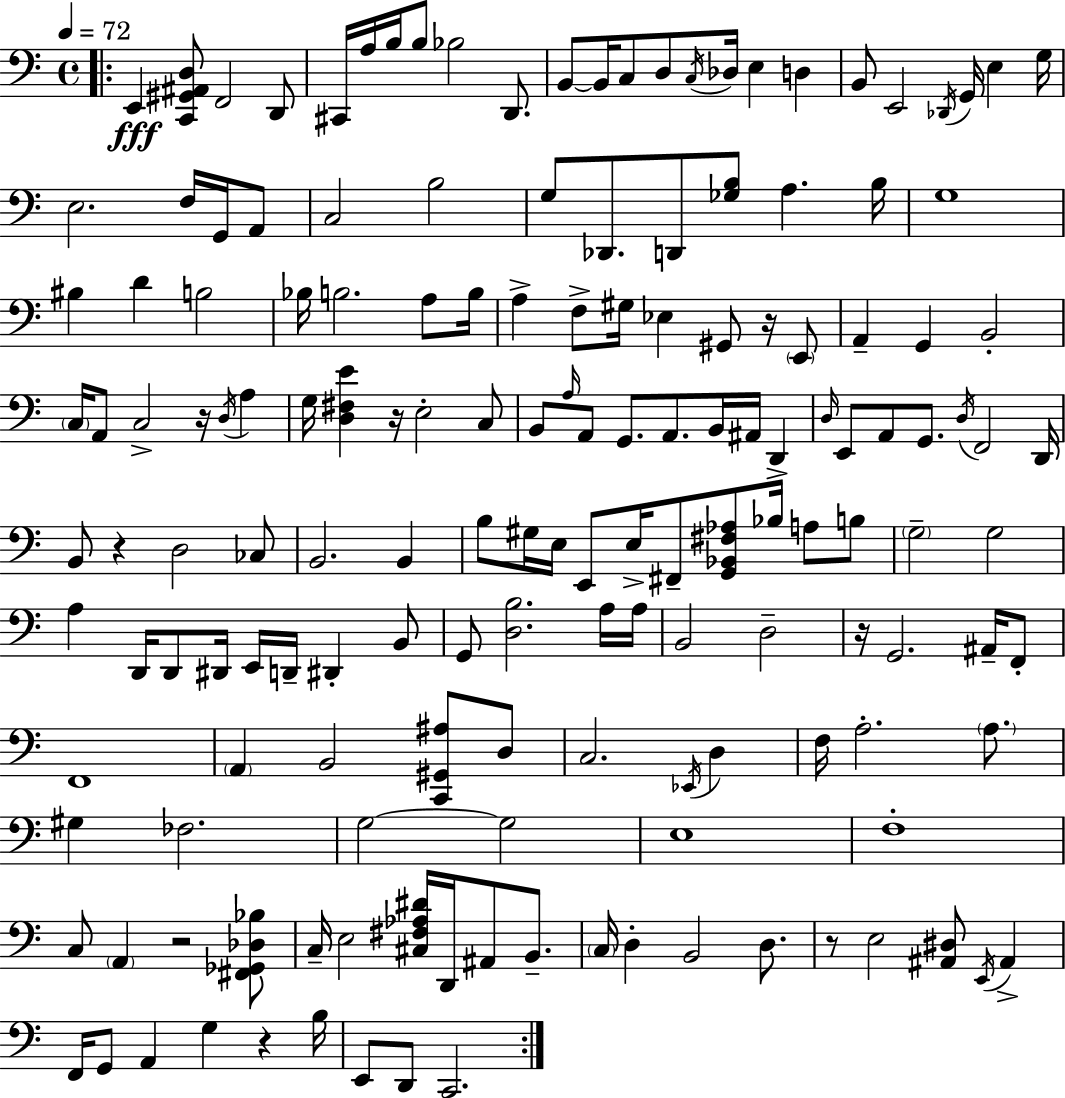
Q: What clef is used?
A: bass